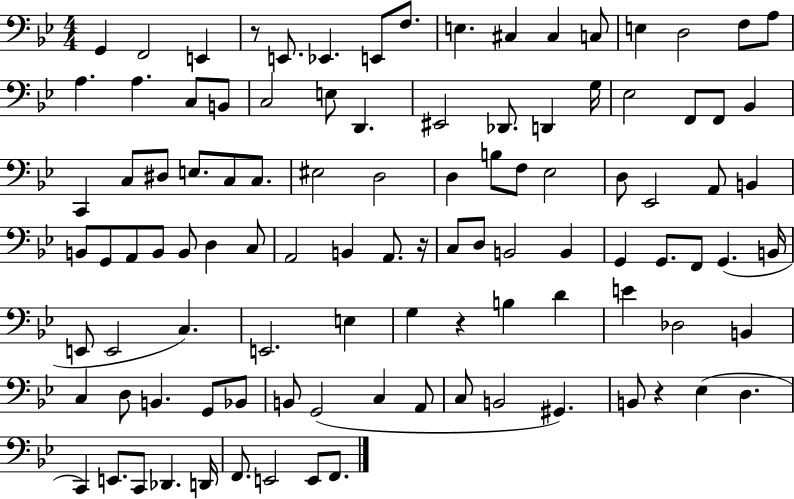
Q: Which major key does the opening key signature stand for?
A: Bb major